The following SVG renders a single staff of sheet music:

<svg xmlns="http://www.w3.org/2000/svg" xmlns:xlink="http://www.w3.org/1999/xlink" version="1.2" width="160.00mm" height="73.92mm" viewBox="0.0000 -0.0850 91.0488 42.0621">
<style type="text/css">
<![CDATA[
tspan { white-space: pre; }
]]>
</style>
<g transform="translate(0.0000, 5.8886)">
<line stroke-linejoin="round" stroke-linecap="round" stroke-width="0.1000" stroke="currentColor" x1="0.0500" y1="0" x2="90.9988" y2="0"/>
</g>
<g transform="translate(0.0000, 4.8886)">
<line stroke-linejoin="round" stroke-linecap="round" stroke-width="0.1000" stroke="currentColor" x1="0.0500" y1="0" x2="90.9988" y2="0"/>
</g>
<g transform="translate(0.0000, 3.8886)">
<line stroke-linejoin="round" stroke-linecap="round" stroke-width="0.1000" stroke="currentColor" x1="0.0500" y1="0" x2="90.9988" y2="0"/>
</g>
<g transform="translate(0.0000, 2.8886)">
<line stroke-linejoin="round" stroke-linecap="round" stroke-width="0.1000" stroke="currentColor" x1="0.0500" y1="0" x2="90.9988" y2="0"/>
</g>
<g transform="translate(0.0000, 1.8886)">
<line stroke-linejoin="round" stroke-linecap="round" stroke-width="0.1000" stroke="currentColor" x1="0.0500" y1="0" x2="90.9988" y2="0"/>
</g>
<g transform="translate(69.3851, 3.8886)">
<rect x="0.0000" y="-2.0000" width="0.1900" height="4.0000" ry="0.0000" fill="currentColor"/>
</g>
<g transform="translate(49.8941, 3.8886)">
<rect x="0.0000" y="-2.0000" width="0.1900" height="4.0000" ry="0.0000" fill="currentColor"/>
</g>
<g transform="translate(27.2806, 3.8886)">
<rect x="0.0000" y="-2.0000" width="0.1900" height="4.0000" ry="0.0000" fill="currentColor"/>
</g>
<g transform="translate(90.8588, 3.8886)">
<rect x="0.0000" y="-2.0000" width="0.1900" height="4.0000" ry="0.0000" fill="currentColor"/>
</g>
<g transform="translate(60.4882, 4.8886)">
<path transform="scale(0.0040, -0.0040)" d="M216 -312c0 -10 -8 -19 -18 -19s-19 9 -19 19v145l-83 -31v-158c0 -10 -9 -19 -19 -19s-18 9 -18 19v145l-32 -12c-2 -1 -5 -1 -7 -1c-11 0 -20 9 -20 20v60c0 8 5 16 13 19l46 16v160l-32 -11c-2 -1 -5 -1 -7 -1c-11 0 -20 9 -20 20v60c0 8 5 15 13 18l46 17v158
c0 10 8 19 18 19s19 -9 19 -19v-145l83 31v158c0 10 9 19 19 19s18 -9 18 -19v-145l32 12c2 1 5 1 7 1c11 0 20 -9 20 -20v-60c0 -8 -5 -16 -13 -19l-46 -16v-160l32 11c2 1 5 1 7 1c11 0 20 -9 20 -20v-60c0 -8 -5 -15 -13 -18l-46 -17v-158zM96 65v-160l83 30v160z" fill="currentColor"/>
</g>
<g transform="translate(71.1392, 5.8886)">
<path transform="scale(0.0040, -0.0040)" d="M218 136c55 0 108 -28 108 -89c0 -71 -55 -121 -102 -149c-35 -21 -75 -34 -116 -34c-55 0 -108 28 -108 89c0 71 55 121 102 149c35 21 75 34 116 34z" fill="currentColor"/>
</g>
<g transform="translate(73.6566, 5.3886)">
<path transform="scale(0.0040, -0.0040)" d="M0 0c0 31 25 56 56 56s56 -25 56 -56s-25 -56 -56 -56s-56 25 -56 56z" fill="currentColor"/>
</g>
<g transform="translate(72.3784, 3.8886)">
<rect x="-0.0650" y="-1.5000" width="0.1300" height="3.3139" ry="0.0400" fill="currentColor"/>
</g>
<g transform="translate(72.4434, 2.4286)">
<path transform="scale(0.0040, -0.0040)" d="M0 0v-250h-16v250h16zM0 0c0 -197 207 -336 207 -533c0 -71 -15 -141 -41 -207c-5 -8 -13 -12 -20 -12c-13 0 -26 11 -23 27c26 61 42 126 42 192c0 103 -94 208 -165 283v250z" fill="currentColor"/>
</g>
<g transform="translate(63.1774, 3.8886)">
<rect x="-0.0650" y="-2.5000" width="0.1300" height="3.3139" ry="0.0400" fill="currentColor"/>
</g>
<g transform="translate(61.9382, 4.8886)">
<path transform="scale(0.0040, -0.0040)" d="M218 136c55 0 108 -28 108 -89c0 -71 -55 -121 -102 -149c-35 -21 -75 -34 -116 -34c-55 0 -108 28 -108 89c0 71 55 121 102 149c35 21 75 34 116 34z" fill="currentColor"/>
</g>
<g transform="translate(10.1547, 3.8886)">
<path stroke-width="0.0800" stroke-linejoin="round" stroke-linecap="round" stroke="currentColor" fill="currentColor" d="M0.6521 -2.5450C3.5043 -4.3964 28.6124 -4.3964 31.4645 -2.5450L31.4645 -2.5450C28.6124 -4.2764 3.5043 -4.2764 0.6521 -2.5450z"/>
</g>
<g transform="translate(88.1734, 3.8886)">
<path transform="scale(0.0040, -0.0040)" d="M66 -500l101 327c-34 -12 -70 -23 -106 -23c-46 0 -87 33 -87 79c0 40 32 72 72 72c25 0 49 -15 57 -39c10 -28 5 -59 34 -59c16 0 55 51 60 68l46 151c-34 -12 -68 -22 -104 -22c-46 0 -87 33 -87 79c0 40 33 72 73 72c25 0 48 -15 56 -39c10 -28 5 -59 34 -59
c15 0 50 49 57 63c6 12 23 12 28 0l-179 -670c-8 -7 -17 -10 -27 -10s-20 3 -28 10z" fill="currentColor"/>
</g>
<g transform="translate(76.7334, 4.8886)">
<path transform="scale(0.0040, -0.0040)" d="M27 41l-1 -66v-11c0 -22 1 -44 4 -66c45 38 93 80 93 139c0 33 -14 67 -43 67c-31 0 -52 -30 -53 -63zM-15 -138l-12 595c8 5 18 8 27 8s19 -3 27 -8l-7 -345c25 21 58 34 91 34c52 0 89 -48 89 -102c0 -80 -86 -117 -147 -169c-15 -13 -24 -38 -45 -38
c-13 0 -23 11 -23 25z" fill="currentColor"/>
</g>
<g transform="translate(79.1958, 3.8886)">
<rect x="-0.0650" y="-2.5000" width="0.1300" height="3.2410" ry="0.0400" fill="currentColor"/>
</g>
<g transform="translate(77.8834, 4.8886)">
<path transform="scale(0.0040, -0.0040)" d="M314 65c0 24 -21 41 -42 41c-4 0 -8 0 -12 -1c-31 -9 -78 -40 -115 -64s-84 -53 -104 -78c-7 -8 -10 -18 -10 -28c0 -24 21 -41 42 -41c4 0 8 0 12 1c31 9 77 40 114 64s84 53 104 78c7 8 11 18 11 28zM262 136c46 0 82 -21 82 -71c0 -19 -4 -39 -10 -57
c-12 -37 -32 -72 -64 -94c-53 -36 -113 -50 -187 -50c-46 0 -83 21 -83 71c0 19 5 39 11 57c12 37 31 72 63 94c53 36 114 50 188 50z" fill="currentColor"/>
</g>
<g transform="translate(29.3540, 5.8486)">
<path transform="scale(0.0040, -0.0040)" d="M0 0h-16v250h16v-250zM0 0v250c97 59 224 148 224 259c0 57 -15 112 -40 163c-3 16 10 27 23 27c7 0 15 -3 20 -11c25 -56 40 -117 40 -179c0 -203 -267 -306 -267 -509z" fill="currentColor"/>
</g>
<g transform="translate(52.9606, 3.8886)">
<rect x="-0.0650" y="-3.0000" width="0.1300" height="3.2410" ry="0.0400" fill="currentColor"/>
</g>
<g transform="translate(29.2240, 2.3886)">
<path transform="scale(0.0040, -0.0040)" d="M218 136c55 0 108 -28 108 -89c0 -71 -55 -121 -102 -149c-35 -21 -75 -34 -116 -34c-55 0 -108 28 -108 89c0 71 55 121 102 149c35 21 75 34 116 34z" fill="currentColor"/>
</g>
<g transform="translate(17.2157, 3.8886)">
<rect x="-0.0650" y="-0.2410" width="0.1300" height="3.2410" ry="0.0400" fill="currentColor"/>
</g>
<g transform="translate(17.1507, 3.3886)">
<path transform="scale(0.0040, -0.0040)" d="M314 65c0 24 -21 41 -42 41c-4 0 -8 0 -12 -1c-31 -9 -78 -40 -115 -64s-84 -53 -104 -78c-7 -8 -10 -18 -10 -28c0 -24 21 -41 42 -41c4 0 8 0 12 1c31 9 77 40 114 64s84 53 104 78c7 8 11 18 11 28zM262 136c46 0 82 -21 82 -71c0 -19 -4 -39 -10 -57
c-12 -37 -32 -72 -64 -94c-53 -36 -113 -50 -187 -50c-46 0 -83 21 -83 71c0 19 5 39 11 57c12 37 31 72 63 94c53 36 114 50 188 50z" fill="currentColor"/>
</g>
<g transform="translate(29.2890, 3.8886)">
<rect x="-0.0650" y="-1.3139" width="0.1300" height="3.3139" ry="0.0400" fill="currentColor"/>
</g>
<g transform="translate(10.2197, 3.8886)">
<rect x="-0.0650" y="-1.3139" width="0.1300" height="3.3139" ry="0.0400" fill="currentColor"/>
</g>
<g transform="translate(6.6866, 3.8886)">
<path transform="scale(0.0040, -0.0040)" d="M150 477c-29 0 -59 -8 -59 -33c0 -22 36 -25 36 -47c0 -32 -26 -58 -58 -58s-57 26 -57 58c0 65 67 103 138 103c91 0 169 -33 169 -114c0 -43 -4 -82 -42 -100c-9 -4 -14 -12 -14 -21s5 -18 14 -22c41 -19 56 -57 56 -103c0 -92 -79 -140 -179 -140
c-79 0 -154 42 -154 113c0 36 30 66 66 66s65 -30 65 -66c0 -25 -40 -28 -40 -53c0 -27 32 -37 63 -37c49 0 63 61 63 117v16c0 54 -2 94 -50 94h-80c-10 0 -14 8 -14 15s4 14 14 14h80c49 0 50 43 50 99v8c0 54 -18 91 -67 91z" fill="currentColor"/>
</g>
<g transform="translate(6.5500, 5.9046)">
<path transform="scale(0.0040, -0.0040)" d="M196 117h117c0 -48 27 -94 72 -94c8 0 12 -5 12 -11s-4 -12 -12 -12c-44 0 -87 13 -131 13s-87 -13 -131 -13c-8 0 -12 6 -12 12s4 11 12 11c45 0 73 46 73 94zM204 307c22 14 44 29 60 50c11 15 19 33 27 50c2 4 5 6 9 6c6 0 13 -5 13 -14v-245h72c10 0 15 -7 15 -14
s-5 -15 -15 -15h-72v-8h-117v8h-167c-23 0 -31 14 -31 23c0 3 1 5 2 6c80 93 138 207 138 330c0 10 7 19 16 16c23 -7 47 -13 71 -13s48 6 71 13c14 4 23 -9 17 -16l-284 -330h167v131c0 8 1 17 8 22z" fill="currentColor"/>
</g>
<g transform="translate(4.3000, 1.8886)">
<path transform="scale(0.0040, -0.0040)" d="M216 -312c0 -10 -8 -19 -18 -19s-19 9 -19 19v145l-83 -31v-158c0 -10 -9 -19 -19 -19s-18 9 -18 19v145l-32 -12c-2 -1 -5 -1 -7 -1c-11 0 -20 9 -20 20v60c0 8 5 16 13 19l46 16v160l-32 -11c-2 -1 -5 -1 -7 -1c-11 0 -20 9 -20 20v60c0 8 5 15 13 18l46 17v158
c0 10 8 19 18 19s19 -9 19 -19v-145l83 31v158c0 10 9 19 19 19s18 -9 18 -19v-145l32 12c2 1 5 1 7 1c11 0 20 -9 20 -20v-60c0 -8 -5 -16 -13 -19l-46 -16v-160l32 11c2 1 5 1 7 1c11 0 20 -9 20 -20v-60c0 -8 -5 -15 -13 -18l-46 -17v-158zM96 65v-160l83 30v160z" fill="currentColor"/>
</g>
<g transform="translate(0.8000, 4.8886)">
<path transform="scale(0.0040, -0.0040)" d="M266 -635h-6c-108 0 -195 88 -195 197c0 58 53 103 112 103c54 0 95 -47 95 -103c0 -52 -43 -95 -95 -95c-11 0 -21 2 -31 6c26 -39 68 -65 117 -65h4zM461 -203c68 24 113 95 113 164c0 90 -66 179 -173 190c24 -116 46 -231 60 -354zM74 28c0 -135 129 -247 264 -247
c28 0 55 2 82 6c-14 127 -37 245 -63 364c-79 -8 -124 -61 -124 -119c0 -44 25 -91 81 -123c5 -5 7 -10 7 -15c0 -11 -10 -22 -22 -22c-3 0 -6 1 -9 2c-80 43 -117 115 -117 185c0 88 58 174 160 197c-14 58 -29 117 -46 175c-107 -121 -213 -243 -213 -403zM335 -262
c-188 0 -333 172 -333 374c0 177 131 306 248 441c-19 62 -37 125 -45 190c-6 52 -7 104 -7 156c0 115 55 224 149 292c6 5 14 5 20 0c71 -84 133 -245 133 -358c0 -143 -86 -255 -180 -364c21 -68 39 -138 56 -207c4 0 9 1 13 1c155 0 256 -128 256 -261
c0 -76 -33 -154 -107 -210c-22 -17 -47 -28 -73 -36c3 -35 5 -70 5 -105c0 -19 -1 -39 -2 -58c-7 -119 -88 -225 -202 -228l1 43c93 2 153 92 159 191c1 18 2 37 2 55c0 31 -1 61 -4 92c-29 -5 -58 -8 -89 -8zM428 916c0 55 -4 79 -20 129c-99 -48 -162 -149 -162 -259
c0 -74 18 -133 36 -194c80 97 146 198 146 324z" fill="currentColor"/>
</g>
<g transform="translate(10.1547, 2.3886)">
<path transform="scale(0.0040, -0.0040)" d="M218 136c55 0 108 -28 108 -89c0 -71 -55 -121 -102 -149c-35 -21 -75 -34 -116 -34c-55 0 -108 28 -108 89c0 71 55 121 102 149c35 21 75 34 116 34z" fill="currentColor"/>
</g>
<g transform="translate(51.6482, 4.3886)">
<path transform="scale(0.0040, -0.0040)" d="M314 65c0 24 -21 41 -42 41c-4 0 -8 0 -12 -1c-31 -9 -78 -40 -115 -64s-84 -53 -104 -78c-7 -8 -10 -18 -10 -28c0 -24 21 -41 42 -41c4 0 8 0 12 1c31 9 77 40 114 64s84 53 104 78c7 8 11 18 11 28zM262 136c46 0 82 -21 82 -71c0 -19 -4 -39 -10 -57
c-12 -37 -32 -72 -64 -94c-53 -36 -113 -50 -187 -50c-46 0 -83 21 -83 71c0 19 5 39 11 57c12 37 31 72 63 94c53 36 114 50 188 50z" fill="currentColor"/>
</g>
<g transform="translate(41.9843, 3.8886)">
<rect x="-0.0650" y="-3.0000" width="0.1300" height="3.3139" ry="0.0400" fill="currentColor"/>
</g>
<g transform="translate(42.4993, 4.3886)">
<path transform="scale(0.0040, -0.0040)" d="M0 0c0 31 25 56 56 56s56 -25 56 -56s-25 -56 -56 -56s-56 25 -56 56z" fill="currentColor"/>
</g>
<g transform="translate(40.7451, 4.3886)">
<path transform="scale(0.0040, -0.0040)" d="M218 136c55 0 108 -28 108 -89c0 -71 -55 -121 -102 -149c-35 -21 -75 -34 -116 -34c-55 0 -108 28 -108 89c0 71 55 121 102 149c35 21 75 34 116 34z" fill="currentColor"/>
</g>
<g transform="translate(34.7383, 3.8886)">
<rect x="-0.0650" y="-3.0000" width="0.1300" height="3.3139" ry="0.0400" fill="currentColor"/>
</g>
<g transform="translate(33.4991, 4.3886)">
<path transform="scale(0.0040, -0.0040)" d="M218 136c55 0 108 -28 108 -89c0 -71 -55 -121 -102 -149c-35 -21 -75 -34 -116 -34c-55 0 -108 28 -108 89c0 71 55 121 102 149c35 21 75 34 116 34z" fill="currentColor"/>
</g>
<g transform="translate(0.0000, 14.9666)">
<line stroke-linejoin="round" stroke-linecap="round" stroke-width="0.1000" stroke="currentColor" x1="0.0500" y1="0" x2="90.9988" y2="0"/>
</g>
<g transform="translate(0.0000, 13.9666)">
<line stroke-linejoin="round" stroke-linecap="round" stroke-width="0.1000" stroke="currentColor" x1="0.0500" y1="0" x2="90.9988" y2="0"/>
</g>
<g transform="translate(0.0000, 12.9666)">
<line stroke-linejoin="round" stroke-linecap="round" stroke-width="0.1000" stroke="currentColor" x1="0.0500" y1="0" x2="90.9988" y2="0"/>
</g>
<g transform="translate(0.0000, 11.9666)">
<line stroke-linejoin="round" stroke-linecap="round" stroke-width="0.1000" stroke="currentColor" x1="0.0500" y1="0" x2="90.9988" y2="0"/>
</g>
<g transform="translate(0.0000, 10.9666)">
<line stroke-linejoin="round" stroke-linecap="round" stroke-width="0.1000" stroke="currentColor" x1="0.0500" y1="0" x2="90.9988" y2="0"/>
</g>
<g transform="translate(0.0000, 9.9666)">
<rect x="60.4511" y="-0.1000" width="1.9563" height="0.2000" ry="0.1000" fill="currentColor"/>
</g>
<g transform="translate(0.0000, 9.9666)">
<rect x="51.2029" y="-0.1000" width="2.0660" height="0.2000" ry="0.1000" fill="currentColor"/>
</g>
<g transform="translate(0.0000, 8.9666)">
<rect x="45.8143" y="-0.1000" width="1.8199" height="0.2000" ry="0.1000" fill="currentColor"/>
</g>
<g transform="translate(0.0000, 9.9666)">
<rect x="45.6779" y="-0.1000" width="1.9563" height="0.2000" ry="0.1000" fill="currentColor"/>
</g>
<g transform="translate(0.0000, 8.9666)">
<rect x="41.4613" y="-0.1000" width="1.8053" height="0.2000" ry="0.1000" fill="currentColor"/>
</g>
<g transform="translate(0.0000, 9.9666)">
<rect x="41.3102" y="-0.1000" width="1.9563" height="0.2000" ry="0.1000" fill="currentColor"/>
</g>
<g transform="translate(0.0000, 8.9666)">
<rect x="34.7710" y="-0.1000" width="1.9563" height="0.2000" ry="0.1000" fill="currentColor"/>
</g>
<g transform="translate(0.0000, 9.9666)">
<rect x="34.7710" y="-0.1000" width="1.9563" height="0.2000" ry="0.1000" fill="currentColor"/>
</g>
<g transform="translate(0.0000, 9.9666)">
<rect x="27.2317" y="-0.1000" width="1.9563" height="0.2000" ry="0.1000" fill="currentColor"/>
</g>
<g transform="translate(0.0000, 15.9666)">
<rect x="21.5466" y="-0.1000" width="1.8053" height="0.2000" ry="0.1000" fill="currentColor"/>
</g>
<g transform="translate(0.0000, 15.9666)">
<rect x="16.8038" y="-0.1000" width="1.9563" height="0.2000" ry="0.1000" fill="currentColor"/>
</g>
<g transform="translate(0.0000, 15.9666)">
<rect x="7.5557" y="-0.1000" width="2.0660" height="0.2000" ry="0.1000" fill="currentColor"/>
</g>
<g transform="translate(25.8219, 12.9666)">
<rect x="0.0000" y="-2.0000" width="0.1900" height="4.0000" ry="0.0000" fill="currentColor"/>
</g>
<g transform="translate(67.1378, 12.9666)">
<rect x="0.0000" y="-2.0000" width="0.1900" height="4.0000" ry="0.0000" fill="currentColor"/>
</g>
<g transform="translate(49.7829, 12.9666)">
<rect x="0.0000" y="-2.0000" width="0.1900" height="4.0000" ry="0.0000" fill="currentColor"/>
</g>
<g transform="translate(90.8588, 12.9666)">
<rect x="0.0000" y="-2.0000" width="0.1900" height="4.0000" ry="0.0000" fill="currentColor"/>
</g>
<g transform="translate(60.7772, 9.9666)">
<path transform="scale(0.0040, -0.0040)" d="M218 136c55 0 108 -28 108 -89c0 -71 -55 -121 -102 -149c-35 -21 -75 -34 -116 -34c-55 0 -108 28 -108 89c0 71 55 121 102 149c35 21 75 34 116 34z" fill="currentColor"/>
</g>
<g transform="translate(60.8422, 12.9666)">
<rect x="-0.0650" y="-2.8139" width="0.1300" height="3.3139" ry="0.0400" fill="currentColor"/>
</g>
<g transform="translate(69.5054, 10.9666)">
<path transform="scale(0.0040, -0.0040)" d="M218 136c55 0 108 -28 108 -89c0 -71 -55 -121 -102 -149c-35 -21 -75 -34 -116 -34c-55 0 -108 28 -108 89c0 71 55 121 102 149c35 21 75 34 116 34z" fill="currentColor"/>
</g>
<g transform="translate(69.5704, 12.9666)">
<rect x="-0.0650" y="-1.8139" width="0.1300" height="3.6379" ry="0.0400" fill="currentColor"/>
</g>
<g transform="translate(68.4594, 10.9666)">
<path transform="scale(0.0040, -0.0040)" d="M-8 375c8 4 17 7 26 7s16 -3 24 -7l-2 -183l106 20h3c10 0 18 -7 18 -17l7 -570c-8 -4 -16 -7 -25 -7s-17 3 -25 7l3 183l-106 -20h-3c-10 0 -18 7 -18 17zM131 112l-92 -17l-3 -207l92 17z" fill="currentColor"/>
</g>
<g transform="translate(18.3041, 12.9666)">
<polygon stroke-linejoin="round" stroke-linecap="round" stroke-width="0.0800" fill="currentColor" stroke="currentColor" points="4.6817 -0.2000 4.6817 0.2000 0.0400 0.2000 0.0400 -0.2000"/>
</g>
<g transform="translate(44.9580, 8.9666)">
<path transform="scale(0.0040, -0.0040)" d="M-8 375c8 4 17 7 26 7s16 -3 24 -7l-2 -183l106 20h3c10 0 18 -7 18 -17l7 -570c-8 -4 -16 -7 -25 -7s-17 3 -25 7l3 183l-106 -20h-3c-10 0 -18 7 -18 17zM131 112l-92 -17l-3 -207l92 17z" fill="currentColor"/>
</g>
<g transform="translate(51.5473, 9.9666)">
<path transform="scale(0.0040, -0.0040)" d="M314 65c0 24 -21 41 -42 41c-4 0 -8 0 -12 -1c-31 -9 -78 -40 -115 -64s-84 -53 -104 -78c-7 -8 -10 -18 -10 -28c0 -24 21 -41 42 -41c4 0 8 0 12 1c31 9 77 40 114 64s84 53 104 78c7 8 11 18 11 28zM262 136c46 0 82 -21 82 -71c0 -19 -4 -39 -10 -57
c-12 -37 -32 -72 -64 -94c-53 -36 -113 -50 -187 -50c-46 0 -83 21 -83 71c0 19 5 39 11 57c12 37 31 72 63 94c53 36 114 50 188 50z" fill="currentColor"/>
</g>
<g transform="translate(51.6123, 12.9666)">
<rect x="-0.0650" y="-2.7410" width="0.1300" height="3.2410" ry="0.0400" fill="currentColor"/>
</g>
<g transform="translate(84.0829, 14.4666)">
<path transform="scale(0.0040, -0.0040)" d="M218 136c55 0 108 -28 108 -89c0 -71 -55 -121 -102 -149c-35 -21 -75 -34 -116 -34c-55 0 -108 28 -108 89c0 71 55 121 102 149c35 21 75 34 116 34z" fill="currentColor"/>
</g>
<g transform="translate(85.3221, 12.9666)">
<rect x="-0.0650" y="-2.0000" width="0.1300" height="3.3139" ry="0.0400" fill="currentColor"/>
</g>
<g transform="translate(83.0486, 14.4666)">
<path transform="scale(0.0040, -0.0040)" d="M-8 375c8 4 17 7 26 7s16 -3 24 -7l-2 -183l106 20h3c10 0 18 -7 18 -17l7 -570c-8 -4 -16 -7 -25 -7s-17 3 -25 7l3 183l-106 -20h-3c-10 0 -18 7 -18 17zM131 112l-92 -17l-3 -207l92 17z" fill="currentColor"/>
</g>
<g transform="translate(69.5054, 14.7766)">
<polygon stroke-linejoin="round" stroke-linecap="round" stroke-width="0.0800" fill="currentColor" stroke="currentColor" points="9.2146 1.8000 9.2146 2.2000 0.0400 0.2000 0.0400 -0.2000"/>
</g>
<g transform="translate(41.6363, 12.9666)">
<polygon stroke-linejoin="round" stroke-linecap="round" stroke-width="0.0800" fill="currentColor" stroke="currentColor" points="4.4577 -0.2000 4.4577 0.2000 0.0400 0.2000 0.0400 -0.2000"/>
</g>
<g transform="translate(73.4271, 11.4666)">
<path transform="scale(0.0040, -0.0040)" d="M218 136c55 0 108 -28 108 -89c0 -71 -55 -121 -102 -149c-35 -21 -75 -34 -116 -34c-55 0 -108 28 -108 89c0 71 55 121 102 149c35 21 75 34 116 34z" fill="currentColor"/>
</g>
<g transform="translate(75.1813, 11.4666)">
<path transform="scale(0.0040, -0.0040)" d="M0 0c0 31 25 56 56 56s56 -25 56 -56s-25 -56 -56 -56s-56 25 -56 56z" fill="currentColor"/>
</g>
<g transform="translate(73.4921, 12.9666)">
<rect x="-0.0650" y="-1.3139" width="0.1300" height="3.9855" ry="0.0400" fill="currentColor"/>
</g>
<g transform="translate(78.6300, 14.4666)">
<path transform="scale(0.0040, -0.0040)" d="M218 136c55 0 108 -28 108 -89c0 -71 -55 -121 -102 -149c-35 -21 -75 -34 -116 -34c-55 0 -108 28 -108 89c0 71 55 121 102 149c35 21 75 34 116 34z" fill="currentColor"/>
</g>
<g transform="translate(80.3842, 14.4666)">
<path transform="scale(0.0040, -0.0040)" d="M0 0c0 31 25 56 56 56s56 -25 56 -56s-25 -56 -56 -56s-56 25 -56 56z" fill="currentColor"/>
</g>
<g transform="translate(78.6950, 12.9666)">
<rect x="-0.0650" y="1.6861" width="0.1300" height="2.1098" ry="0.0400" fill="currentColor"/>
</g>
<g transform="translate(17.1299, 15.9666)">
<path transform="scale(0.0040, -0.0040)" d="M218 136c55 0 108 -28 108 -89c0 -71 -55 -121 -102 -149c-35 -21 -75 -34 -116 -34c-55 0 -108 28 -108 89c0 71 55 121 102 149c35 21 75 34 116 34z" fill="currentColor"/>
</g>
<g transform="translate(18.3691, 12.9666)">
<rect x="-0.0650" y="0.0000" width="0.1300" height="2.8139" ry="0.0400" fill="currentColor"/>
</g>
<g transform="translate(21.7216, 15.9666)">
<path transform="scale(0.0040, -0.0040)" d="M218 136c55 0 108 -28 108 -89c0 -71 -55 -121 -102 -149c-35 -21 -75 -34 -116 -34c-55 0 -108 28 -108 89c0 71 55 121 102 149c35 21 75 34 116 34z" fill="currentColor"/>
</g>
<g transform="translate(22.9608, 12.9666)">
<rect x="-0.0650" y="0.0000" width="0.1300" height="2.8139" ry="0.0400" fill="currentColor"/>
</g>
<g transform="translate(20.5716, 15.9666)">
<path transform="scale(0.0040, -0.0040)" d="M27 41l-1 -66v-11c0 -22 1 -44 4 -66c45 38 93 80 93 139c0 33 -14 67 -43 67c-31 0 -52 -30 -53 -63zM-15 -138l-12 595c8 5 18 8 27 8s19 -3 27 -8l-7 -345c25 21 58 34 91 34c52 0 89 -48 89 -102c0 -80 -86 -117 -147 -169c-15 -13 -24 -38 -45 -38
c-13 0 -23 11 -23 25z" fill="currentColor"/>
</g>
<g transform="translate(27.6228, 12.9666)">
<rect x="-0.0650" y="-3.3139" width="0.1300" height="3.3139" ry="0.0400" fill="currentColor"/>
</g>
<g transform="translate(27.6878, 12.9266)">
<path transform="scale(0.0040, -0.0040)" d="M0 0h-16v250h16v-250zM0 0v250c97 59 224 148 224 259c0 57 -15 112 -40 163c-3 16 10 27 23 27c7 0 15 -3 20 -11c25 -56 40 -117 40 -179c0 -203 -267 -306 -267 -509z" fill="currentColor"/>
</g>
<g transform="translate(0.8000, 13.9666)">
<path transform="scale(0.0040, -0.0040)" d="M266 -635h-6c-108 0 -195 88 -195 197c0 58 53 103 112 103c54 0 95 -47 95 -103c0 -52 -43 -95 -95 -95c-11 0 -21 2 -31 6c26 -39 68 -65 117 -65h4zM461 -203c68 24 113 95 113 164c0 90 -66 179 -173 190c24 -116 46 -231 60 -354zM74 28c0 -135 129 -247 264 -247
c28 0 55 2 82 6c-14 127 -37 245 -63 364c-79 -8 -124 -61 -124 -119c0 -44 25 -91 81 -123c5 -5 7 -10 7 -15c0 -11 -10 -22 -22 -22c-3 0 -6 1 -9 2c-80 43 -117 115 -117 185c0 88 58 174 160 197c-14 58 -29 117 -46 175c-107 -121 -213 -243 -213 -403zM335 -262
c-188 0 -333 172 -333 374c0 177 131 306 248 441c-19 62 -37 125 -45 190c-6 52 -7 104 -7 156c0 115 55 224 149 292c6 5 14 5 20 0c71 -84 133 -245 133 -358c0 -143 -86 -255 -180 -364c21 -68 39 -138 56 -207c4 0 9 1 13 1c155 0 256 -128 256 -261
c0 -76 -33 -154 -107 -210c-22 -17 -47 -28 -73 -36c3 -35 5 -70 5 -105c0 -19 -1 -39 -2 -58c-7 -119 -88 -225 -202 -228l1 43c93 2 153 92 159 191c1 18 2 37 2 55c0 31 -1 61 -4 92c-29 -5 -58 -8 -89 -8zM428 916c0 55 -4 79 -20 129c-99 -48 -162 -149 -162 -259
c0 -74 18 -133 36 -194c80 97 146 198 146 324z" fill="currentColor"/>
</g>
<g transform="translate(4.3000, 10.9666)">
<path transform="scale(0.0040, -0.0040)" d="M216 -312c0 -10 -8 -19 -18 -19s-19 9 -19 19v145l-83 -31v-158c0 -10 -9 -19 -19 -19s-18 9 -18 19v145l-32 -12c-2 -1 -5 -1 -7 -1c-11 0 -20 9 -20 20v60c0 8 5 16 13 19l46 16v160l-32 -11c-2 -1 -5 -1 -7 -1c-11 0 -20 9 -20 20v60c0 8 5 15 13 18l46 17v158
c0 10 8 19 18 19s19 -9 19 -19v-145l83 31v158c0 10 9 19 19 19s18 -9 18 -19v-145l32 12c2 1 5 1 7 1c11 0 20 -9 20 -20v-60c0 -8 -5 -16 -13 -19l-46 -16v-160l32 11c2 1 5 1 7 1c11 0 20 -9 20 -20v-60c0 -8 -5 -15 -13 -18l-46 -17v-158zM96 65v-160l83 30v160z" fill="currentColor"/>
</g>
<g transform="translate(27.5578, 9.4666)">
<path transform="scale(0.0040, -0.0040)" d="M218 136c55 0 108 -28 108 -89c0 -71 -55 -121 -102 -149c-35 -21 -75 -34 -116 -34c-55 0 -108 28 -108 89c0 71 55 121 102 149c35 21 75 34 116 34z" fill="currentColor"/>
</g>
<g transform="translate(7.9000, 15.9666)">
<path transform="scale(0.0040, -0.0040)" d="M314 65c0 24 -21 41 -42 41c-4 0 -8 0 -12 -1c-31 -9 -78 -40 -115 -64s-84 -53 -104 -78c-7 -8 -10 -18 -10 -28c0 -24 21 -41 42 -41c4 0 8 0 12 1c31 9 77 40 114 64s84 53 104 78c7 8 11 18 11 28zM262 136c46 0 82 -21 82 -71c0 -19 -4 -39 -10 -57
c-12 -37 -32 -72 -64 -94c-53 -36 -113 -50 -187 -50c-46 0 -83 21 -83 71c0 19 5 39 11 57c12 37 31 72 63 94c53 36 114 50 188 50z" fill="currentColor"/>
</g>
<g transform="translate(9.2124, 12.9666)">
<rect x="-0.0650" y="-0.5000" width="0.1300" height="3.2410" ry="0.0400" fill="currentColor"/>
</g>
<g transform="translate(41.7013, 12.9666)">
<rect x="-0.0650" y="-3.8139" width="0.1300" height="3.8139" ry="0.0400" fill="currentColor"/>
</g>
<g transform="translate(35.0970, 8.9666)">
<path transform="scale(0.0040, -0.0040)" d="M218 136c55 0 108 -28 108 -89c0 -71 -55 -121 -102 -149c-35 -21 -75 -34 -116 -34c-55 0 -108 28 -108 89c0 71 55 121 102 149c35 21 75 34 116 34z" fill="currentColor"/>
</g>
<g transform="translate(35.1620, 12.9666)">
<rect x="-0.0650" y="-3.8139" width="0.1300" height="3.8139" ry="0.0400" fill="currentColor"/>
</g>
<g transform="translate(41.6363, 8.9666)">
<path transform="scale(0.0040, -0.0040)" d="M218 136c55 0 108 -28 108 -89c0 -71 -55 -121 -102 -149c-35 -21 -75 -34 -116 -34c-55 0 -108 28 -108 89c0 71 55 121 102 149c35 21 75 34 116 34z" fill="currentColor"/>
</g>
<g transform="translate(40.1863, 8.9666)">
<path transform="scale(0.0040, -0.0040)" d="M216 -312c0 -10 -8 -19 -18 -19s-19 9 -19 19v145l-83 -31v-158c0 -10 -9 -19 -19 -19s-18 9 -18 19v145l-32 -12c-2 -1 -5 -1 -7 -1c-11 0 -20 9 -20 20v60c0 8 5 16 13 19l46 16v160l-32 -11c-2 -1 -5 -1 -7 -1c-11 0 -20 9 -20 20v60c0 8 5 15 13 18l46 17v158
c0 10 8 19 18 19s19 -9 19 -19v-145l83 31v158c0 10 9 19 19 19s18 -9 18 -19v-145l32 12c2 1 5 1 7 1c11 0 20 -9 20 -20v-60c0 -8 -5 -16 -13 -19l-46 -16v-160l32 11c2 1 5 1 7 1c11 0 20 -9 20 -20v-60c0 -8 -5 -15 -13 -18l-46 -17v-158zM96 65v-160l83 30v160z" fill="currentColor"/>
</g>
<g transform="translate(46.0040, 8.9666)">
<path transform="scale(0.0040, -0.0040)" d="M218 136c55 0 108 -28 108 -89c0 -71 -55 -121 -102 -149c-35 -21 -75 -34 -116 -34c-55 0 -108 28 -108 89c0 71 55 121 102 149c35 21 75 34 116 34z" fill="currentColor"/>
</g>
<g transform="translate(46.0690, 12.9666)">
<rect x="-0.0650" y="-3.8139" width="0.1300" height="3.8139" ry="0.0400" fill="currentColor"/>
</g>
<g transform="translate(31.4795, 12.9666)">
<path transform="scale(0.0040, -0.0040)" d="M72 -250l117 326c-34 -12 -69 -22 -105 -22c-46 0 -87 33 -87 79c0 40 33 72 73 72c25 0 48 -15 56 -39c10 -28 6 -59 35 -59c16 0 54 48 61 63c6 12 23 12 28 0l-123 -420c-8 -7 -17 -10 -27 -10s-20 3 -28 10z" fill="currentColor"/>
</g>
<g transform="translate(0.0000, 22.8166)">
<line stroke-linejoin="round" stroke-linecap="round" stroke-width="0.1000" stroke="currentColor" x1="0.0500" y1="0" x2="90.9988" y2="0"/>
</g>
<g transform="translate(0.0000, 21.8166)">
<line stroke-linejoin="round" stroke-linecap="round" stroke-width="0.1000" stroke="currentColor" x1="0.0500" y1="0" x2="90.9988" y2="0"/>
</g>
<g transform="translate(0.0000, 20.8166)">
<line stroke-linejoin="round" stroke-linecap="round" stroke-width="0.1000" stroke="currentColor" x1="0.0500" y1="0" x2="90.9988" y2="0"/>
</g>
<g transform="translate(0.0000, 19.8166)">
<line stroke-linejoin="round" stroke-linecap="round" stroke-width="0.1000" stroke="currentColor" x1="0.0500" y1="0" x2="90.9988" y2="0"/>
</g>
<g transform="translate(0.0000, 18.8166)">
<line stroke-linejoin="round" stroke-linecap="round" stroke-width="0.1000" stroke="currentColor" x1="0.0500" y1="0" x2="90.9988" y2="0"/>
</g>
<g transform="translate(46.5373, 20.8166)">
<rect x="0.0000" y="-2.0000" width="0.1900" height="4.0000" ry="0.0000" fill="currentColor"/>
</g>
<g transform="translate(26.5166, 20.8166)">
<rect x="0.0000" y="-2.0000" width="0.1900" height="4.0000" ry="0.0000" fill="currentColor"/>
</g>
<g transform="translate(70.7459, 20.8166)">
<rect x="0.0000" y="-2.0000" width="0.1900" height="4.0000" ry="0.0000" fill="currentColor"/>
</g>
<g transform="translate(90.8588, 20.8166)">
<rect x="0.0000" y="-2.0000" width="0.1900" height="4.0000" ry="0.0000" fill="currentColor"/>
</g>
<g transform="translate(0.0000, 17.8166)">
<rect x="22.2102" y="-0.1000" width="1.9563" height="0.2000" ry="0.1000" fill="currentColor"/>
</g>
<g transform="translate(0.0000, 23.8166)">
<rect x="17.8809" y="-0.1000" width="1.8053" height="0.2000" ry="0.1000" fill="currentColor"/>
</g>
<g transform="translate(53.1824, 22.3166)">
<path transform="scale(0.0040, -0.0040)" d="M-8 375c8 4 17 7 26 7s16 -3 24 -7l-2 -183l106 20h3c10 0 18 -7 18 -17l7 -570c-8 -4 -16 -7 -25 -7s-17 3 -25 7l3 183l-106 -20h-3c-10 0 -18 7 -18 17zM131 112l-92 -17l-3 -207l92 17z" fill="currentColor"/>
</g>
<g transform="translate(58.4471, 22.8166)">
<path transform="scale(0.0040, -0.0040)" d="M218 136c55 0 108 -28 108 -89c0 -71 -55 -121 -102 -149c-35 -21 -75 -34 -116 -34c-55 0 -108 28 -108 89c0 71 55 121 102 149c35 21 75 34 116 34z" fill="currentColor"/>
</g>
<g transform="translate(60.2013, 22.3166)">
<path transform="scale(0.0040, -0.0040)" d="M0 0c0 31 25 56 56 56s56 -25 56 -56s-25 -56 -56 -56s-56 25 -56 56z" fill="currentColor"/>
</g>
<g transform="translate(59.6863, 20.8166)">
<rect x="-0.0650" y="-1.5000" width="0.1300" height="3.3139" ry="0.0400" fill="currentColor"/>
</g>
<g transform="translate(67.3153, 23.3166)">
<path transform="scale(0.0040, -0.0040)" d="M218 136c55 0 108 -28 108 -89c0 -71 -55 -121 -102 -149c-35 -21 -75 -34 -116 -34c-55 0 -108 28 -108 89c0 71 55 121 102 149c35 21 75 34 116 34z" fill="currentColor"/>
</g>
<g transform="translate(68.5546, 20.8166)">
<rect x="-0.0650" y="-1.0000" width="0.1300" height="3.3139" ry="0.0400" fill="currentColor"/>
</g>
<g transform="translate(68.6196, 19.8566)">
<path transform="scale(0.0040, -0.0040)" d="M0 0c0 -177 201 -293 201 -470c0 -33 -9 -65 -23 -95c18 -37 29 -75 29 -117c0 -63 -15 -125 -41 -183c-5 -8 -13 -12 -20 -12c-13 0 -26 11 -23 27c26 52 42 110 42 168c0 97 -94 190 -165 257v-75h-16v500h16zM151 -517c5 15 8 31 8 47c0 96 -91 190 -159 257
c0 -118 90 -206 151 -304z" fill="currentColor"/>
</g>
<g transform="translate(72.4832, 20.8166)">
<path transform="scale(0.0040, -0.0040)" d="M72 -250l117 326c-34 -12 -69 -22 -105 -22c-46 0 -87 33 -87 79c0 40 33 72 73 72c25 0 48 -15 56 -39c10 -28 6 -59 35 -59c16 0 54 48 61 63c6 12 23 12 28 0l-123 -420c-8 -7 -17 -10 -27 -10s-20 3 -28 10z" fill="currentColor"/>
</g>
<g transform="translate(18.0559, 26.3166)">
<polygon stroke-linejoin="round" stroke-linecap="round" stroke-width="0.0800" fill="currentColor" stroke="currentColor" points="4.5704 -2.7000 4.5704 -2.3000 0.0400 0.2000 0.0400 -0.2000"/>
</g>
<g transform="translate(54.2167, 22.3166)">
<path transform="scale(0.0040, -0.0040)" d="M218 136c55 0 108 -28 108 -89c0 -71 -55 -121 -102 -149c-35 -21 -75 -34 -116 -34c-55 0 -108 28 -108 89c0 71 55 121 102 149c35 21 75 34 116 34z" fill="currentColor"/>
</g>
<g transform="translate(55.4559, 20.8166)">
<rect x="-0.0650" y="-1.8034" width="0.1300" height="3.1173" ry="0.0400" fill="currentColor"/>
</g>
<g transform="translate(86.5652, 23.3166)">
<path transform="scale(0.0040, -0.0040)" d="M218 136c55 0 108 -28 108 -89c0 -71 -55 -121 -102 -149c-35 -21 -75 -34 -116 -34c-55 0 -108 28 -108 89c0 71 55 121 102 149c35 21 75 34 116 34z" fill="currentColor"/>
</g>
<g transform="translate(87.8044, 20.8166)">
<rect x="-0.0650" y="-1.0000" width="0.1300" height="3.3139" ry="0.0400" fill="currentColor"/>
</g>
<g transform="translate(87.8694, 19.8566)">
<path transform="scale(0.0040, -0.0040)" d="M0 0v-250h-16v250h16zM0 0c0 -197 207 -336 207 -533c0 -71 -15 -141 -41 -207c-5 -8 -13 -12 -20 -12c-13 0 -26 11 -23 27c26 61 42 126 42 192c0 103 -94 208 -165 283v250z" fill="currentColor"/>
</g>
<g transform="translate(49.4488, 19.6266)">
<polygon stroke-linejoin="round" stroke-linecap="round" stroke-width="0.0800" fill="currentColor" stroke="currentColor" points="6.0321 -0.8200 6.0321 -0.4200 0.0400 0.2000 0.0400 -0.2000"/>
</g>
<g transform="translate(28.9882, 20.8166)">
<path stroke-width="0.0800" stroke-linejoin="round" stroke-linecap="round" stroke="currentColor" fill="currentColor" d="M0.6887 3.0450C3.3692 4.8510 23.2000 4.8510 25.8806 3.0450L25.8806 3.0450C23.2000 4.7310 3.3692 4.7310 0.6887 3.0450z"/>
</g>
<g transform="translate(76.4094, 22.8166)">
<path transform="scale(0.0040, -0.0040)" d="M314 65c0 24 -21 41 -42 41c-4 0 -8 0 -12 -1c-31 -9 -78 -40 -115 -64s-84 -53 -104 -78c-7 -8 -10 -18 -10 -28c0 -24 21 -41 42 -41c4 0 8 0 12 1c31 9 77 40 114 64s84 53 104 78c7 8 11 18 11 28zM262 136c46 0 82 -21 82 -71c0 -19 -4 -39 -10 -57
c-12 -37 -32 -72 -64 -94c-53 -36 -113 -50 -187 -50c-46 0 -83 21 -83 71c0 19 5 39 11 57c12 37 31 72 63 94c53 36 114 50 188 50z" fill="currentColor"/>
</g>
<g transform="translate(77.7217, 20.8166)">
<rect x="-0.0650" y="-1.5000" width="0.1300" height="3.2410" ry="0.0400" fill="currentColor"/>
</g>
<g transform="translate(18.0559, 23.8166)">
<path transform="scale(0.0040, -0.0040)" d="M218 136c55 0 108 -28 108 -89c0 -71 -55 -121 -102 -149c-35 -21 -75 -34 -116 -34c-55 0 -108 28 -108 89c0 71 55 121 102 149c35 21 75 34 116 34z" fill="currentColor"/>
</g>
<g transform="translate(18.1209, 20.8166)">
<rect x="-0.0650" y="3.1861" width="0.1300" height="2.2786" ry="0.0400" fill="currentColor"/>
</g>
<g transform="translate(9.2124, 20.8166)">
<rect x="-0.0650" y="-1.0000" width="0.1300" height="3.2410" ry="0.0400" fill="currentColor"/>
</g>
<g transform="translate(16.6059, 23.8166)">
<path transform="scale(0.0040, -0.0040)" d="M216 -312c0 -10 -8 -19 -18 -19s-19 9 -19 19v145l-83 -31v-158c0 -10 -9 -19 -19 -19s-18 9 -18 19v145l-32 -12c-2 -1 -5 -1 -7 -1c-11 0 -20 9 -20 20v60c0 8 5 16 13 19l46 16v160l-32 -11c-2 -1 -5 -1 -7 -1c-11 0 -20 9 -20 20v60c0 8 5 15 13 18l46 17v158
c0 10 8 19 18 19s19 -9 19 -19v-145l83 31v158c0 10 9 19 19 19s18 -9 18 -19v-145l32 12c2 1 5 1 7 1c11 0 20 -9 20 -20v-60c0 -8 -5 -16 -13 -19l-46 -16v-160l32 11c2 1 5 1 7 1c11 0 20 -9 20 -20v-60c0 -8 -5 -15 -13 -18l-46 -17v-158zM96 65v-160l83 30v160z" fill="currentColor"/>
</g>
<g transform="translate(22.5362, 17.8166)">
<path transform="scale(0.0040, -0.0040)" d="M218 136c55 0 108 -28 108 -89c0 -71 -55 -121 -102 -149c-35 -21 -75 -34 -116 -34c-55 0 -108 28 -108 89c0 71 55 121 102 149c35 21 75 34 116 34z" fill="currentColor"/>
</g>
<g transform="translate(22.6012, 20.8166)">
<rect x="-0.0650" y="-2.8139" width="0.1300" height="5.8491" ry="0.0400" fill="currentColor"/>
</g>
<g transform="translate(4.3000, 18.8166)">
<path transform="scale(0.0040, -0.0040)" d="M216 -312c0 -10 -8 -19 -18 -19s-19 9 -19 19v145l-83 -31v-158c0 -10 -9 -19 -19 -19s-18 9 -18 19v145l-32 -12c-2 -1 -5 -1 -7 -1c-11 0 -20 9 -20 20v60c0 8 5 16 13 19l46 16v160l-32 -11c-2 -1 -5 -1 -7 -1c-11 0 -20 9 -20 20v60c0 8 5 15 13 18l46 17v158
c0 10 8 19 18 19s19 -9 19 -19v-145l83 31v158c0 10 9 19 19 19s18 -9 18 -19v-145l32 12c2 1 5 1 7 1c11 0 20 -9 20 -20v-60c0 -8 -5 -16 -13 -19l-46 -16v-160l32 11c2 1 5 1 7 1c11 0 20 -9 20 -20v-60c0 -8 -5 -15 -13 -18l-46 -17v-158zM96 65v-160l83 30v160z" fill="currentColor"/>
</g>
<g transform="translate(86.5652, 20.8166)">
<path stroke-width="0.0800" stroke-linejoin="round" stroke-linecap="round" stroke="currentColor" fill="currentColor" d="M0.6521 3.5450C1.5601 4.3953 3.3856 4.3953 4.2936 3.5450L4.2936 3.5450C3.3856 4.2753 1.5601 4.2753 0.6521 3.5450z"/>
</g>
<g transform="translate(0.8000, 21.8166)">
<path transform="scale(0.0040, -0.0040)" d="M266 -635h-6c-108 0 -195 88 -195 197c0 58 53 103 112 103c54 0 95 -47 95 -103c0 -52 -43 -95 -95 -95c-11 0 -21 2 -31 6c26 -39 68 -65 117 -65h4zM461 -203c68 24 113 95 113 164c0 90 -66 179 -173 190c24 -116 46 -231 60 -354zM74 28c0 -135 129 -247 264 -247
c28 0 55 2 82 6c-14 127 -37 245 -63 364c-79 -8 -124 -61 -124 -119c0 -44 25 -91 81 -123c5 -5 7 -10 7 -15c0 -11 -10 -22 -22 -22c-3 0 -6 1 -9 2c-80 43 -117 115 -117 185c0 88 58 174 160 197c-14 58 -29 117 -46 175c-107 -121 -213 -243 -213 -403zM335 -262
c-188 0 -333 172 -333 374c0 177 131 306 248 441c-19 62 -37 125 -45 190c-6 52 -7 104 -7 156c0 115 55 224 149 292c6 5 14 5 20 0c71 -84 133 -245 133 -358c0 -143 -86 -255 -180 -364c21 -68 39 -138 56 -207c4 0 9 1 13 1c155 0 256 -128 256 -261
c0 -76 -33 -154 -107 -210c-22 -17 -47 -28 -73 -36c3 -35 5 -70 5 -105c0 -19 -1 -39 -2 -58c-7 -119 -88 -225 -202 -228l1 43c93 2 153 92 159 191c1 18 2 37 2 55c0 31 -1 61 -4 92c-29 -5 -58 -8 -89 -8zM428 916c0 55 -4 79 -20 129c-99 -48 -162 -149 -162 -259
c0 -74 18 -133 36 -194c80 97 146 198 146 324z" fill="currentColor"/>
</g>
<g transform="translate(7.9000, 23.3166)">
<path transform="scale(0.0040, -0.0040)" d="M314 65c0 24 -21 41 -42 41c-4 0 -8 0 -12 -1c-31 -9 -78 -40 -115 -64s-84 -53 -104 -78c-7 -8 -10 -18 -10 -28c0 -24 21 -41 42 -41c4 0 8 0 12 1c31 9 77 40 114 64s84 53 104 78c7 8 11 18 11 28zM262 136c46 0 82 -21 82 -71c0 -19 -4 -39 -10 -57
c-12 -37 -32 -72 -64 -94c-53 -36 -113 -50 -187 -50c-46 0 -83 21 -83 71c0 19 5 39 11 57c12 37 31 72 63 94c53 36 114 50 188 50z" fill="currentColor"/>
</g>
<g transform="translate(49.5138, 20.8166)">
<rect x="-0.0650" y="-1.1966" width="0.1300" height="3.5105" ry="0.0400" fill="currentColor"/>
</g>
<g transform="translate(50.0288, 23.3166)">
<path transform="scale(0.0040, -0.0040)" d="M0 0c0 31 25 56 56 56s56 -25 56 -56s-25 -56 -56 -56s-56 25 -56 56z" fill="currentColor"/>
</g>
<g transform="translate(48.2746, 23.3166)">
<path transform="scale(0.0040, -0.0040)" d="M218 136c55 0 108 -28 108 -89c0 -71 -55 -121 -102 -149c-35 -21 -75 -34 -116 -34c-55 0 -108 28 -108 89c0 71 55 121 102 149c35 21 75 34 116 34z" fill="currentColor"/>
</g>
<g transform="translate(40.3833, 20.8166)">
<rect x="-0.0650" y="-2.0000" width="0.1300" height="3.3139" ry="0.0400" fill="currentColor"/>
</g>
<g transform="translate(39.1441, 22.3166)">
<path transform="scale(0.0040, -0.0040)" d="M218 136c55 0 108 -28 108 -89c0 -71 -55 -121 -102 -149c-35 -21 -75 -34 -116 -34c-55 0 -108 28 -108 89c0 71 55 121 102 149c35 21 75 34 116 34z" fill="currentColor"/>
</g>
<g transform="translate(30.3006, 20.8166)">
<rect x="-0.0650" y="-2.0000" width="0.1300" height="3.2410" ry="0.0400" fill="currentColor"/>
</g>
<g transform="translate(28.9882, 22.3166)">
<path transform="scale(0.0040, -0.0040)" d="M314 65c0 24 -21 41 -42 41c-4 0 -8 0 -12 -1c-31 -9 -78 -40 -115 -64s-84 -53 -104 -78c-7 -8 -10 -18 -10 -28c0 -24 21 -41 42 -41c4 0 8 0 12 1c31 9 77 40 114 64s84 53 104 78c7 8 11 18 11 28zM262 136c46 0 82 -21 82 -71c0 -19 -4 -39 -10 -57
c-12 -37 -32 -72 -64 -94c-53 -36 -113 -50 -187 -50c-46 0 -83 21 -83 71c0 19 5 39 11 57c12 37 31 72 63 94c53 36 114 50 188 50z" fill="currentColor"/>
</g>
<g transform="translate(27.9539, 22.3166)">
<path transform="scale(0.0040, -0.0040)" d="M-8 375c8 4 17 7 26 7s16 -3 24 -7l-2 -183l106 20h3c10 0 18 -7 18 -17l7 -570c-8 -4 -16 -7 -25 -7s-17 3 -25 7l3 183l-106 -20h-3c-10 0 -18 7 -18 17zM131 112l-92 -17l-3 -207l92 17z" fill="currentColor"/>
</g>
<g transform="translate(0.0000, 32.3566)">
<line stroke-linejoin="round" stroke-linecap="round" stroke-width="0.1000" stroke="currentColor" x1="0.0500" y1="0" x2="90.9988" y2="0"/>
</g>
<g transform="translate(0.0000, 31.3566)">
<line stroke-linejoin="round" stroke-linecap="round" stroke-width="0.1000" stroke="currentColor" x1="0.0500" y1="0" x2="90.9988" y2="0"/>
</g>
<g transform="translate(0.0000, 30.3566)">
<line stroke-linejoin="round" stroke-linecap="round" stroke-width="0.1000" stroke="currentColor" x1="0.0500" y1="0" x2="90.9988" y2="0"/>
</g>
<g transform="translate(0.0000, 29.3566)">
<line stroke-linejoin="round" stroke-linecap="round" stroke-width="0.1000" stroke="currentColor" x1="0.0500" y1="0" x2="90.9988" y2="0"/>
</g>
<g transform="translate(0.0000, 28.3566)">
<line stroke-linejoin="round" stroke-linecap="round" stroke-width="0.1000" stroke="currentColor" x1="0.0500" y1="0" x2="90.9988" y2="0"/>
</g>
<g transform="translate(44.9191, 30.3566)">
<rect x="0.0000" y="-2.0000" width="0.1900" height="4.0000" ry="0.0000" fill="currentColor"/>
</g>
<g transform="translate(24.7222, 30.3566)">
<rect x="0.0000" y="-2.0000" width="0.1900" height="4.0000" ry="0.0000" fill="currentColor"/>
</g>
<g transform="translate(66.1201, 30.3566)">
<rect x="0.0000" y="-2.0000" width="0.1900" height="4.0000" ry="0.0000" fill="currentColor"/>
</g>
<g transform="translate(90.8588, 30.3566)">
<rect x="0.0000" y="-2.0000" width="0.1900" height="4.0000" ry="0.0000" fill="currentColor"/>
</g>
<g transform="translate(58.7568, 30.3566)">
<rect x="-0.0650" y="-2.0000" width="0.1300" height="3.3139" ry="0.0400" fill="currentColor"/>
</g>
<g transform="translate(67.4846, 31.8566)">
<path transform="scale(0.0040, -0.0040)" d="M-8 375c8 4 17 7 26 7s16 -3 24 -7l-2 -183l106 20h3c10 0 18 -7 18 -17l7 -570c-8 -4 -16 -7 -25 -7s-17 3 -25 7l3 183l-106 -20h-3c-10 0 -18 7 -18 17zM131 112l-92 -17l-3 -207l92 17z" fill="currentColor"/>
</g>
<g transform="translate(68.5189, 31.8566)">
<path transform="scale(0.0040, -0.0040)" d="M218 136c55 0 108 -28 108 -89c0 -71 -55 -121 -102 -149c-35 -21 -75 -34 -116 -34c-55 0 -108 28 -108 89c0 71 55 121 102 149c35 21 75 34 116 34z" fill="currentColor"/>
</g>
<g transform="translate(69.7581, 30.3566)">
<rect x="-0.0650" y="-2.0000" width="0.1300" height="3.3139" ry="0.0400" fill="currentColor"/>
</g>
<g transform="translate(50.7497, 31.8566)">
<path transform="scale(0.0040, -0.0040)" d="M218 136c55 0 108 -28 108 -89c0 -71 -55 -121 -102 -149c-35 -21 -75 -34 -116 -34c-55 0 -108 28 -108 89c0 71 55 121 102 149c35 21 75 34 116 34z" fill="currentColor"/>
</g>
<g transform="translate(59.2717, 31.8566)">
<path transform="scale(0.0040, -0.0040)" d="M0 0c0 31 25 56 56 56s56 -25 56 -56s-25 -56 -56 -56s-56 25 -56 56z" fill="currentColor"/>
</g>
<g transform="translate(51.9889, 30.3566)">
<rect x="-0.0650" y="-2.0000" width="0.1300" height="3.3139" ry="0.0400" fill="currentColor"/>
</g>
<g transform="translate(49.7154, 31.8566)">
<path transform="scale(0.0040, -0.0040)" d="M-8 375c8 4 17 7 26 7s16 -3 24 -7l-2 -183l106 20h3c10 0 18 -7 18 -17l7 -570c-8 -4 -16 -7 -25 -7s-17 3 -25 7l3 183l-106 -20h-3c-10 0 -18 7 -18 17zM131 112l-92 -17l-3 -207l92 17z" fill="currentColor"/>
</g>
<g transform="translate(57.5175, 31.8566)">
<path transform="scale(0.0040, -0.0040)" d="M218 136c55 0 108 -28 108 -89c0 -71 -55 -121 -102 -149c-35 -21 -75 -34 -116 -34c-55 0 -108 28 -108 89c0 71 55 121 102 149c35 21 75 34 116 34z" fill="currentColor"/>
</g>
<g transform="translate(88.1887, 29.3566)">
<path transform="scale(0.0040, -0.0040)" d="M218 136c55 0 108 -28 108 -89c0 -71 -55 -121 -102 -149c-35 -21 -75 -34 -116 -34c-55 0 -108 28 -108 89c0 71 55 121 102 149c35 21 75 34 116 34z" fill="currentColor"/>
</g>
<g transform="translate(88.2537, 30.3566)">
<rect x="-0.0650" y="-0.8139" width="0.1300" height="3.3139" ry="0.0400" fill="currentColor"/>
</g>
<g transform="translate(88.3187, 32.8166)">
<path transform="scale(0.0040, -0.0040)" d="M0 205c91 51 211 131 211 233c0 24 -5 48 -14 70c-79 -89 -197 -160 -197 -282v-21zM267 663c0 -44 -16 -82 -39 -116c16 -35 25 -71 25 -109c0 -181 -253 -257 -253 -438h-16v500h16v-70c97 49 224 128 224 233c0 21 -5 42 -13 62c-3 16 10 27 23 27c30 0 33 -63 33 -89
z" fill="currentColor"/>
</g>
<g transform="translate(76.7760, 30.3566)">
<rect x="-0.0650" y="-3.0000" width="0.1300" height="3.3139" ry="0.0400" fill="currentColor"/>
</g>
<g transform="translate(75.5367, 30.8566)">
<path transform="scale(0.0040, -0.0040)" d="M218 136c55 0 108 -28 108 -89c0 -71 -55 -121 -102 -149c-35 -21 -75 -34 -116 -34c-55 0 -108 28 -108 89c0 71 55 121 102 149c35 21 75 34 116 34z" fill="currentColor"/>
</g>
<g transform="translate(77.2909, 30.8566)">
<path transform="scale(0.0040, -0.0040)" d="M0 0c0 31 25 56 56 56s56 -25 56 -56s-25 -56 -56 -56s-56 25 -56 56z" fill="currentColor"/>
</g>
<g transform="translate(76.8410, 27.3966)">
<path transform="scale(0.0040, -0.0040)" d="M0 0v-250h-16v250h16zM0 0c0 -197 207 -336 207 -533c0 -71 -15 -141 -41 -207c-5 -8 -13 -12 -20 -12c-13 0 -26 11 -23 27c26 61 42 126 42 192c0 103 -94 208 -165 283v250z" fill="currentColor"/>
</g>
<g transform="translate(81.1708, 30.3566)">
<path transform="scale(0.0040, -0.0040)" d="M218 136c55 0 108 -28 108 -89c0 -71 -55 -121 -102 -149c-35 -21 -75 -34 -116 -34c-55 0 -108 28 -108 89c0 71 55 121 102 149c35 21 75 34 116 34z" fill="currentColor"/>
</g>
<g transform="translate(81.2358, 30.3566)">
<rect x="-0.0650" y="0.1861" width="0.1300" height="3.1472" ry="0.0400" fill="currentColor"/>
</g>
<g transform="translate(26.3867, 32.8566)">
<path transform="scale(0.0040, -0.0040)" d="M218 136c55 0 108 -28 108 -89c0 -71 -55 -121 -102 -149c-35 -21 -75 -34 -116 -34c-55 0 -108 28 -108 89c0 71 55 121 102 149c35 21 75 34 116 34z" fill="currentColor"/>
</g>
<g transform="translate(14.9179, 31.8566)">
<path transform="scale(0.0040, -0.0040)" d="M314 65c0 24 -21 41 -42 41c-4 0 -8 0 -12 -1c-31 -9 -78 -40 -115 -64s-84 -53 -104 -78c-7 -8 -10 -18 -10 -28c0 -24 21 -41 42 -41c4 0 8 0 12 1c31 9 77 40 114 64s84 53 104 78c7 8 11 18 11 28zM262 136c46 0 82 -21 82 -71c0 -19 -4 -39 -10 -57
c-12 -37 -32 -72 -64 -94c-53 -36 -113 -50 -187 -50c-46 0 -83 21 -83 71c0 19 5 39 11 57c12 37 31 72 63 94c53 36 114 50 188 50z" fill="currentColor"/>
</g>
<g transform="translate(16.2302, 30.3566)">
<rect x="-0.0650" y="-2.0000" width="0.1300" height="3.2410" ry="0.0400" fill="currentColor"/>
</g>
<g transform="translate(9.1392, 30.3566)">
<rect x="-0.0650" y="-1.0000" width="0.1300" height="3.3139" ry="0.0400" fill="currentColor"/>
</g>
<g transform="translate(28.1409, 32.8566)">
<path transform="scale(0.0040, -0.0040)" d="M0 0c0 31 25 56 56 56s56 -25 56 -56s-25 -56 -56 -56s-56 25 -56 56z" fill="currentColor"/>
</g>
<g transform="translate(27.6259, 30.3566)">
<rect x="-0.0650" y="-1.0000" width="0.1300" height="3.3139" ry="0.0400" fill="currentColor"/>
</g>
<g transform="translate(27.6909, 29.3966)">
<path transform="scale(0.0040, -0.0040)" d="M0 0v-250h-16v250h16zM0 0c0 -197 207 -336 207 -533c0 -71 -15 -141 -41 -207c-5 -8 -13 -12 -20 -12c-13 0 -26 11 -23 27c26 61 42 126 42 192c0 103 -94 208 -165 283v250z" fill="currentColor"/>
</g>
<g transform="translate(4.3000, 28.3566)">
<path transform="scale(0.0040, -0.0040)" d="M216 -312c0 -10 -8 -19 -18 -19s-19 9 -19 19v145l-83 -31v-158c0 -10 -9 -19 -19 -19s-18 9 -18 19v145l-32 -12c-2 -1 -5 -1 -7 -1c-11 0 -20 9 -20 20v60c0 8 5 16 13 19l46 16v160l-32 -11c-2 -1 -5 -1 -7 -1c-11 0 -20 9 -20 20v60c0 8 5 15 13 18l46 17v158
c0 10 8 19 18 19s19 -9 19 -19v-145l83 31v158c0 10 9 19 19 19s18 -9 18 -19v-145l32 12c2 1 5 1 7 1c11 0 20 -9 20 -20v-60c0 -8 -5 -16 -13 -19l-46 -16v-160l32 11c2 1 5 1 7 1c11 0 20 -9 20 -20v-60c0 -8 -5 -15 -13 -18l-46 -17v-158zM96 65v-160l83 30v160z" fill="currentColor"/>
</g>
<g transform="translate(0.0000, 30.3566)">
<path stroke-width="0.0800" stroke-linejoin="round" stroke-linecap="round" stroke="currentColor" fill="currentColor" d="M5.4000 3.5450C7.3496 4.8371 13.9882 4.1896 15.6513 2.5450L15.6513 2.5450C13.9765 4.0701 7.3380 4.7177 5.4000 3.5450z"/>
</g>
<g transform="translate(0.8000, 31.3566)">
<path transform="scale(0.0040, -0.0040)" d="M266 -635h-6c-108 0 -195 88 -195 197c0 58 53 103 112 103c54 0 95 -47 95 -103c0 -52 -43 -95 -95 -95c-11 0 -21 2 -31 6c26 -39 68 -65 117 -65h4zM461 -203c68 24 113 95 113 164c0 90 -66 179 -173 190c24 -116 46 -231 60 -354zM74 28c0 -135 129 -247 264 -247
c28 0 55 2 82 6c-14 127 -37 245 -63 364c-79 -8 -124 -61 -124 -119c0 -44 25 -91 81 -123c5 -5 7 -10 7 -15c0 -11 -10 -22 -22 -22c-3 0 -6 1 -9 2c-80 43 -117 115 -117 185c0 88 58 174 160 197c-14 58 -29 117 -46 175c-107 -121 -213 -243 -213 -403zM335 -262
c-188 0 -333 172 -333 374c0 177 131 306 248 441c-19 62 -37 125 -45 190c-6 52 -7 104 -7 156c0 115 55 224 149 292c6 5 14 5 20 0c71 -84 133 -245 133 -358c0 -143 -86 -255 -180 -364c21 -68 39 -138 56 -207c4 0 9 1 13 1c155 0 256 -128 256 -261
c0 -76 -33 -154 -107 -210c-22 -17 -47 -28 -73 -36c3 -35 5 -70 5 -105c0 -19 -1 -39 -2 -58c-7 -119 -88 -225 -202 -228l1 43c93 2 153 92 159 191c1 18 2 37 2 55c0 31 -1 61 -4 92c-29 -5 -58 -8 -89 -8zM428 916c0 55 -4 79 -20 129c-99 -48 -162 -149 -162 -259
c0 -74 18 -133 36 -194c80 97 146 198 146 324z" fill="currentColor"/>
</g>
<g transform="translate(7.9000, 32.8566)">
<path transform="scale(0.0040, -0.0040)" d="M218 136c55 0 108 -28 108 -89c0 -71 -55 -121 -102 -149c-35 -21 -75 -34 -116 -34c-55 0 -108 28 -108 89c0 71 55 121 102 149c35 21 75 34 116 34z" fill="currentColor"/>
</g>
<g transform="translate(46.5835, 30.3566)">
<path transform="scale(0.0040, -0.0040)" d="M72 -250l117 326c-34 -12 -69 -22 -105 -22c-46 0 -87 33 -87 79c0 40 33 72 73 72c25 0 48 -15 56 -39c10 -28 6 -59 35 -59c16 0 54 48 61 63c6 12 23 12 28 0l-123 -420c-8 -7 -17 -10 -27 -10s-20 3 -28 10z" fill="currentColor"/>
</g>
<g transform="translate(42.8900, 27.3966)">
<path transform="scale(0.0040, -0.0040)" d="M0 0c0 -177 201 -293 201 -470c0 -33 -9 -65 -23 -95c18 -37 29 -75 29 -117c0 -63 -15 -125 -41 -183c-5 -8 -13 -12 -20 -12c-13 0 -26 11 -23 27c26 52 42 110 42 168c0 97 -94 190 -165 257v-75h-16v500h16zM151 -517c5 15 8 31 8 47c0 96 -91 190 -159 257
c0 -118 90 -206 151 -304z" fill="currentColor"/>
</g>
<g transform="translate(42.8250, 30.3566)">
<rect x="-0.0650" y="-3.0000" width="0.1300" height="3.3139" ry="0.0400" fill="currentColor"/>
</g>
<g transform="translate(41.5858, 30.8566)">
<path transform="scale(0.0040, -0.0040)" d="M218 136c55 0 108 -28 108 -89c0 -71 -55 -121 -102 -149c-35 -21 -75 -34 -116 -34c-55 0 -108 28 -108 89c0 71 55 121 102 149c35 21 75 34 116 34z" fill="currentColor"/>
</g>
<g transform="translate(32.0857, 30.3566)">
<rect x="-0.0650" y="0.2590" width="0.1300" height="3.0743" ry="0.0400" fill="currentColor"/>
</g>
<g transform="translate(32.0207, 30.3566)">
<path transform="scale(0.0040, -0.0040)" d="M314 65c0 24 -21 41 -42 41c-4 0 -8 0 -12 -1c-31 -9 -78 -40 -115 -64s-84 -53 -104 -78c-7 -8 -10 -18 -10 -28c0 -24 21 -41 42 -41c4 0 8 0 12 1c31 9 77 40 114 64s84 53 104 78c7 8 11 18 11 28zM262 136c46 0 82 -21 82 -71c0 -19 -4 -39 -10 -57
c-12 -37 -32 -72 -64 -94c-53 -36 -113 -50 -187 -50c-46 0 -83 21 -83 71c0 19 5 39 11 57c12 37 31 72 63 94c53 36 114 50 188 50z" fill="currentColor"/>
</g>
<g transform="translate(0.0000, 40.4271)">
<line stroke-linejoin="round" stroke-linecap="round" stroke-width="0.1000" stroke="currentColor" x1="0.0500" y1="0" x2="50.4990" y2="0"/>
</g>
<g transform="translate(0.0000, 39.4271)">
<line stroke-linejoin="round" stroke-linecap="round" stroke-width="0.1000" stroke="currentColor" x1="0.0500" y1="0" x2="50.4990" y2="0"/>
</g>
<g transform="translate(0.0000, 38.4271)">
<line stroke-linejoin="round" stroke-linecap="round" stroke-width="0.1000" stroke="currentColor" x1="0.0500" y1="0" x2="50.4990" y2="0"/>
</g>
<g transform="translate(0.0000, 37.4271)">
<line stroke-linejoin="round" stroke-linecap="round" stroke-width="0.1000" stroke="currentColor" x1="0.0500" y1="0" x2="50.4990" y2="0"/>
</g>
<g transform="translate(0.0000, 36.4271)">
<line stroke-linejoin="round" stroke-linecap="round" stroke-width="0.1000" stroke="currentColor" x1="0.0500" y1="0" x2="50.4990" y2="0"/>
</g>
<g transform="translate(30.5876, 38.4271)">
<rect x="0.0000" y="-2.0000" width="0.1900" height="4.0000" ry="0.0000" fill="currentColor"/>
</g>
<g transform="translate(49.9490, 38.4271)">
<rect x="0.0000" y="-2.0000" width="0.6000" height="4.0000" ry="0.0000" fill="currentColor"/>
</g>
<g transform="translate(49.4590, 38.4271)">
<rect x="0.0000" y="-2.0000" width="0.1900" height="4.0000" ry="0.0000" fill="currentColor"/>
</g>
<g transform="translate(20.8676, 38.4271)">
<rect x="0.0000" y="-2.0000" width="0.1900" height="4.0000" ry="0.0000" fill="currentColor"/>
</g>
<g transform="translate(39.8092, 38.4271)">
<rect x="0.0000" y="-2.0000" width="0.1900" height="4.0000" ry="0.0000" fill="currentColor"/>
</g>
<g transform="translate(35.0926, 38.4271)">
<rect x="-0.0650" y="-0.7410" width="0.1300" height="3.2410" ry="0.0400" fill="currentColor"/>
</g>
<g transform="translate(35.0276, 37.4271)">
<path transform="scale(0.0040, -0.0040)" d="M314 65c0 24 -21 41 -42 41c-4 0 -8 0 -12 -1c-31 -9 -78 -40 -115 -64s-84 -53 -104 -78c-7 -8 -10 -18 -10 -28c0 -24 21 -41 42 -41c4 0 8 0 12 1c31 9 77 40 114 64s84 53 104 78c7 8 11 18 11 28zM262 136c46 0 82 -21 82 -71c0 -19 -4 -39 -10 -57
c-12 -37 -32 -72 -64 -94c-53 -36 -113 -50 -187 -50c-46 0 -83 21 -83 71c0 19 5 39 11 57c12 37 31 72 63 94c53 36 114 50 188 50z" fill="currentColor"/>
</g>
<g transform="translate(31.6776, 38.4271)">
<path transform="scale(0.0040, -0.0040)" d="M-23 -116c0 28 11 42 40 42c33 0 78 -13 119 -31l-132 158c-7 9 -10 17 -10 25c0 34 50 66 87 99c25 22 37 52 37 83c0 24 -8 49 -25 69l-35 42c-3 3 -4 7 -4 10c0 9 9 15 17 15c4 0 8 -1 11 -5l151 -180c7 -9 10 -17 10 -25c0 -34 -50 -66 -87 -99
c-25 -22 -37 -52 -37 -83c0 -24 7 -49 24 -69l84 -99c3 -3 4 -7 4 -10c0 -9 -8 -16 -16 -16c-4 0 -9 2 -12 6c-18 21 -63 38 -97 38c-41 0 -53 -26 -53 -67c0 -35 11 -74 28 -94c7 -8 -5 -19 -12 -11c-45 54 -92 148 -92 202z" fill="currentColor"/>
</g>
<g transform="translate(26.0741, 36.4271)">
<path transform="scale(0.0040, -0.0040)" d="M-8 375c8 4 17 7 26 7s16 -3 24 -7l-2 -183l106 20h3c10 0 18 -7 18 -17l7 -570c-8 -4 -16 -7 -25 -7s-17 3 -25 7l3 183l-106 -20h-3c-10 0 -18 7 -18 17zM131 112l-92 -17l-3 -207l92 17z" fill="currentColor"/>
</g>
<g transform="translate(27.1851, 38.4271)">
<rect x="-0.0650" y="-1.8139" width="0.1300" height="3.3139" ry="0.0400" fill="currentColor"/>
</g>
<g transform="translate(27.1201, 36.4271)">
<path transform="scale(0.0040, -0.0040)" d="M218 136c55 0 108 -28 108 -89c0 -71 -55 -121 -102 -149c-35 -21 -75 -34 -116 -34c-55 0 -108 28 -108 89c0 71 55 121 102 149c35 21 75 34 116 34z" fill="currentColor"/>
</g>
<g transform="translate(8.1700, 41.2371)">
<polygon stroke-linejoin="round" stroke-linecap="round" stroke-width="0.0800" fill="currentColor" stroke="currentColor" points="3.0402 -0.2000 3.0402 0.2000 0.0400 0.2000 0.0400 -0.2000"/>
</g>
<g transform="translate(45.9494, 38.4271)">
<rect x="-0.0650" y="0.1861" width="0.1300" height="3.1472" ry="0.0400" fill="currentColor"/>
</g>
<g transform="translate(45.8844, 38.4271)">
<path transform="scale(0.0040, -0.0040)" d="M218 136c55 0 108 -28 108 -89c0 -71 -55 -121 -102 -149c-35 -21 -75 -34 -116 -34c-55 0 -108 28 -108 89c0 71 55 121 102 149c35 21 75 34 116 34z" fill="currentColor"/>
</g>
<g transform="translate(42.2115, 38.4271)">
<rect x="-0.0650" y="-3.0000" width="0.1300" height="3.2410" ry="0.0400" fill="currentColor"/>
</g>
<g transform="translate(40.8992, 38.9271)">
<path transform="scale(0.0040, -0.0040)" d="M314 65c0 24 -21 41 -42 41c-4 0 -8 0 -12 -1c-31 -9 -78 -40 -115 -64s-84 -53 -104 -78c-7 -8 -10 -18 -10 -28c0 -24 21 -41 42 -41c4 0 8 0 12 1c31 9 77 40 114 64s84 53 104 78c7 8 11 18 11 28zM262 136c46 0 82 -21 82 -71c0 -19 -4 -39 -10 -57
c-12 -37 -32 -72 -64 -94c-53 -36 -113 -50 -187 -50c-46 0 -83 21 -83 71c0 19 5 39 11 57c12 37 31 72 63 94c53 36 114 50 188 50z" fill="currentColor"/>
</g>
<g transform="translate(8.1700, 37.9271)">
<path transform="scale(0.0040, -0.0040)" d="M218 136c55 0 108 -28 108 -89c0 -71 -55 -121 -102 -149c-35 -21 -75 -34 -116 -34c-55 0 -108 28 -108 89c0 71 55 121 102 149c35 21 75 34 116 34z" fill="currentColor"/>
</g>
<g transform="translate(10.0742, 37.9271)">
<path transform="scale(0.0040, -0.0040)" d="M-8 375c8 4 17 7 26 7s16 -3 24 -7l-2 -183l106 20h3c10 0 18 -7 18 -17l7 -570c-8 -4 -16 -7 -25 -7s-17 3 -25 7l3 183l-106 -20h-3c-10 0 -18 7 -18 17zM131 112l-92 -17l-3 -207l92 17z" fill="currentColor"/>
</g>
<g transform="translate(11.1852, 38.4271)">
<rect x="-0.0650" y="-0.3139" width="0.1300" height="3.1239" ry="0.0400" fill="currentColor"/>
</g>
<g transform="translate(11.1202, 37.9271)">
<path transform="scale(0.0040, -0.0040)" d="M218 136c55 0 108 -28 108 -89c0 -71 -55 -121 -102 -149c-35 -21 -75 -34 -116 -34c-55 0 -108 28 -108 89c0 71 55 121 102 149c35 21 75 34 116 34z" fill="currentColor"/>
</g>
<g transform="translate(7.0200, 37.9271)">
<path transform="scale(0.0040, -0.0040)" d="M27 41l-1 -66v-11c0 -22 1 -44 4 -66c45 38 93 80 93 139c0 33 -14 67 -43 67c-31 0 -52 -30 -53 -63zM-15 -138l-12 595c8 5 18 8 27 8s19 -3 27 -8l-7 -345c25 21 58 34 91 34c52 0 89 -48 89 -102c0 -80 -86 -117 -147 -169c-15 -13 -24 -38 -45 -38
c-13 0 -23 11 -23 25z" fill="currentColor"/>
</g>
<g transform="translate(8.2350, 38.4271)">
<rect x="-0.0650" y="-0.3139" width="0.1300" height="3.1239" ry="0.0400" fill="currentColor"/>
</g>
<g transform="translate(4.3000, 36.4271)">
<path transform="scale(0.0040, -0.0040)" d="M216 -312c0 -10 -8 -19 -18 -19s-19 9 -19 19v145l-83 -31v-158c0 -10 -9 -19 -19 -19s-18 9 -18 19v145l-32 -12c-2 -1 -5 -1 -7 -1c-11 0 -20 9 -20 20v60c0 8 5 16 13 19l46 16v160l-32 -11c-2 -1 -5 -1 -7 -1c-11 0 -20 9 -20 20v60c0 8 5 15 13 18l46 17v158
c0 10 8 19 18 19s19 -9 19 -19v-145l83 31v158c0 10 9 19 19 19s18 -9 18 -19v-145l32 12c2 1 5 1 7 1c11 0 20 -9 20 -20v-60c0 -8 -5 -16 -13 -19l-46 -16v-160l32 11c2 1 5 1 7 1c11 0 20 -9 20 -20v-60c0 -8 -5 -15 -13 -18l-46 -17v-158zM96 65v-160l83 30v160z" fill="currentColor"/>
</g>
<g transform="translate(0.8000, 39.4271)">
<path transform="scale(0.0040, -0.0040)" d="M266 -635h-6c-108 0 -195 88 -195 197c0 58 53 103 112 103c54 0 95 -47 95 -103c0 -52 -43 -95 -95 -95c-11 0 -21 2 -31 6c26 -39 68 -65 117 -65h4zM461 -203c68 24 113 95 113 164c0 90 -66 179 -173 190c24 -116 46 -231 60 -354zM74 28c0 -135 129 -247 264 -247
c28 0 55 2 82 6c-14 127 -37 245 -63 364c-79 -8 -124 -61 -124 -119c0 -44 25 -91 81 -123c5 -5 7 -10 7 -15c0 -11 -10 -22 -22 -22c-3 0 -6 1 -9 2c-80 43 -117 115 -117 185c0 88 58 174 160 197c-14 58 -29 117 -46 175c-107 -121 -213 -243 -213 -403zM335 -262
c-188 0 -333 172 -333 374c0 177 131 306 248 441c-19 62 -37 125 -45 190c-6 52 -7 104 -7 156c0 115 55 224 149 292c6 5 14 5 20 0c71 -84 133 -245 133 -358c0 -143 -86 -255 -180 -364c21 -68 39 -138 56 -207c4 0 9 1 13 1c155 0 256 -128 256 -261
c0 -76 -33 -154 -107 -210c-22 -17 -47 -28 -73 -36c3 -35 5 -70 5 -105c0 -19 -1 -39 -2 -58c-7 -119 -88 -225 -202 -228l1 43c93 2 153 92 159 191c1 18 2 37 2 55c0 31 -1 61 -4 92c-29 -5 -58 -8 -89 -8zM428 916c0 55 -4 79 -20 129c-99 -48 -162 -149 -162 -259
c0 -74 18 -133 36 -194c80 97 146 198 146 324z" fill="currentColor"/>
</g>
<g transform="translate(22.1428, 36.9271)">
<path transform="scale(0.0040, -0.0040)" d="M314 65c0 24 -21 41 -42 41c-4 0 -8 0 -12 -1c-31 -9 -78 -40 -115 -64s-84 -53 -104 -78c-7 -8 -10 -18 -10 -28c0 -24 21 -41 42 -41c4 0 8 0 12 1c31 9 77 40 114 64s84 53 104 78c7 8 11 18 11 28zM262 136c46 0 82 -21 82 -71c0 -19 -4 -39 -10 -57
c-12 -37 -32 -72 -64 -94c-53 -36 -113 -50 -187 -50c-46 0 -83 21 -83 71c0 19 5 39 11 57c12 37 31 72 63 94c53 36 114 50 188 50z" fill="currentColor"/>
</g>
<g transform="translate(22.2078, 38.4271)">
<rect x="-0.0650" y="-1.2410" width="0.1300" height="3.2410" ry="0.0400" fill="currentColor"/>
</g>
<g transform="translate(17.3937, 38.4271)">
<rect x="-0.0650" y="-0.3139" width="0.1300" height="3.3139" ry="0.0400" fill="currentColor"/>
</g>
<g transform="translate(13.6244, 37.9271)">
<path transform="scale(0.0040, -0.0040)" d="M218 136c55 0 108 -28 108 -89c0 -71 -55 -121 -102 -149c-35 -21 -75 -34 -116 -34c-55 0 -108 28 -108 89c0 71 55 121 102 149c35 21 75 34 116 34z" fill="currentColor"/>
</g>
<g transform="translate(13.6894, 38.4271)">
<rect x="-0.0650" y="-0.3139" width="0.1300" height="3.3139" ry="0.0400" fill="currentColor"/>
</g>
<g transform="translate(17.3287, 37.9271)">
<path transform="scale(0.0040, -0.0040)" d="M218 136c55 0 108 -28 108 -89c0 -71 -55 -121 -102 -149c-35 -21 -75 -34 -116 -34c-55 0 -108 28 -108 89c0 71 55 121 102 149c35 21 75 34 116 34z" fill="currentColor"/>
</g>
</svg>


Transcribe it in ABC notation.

X:1
T:
M:3/4
L:1/8
K:G
(e2 c4 | e A2 A3) | A4 ^G2 | E3/2 _G4 z/2 |
C4 C _C | b z c'2 ^c' =c' | a4 a2 | =f e3/2 ^F3/2 =F2 |
D4 ^C a | (=F4 =F2 | D3/2 =F) E3 D/2 | z E4 (D |
D2 F4) | D3/2 B4 A/2 | z =F2 =F3 | =F2 A3/2 B2 d/2 |
_c =c =c2 =c2 | e4 =f2 | z2 d4 | A4 B2 |]